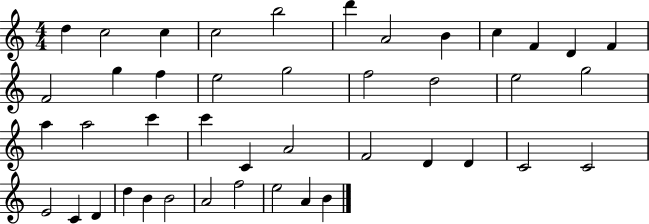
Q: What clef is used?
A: treble